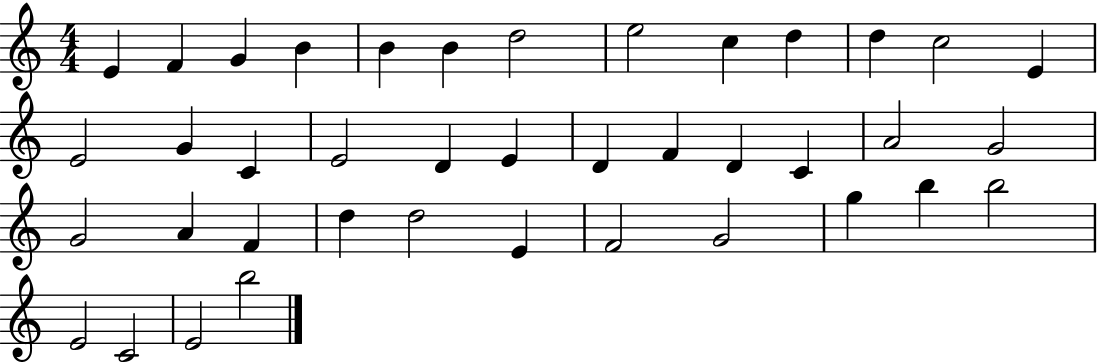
X:1
T:
M:4/4
L:1/8
K:C
E2 F2 G2 B2 | B2 B2 d4 | e4 c2 d2 | d2 c4 E2 |
E4 G2 C2 | E4 D2 E2 | D2 F2 D2 C2 | A4 G4 |
G4 A2 F2 | d2 d4 E2 | F4 G4 | g2 b2 b4 |
E4 C4 | E4 b4 |]